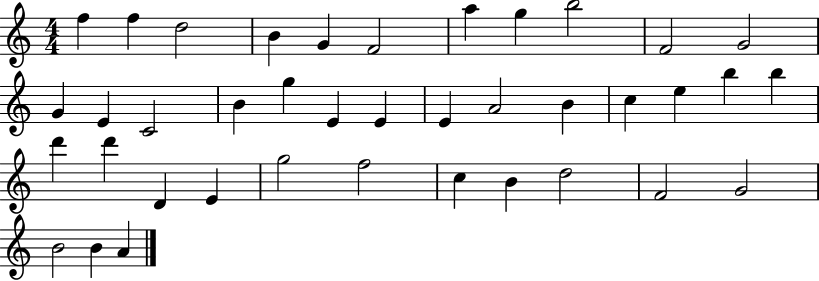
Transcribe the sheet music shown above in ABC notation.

X:1
T:
M:4/4
L:1/8
K:C
f2 f2 d4 | B2 G2 F4 | a2 g2 b4 | F4 G4 |
G2 E2 C4 | B2 g2 E2 E2 | E2 A4 B2 | c2 e2 b2 b2 |
d'2 d'2 D2 E2 | g4 f4 | c2 B2 d4 | F4 G4 |
B4 B2 A2 |]